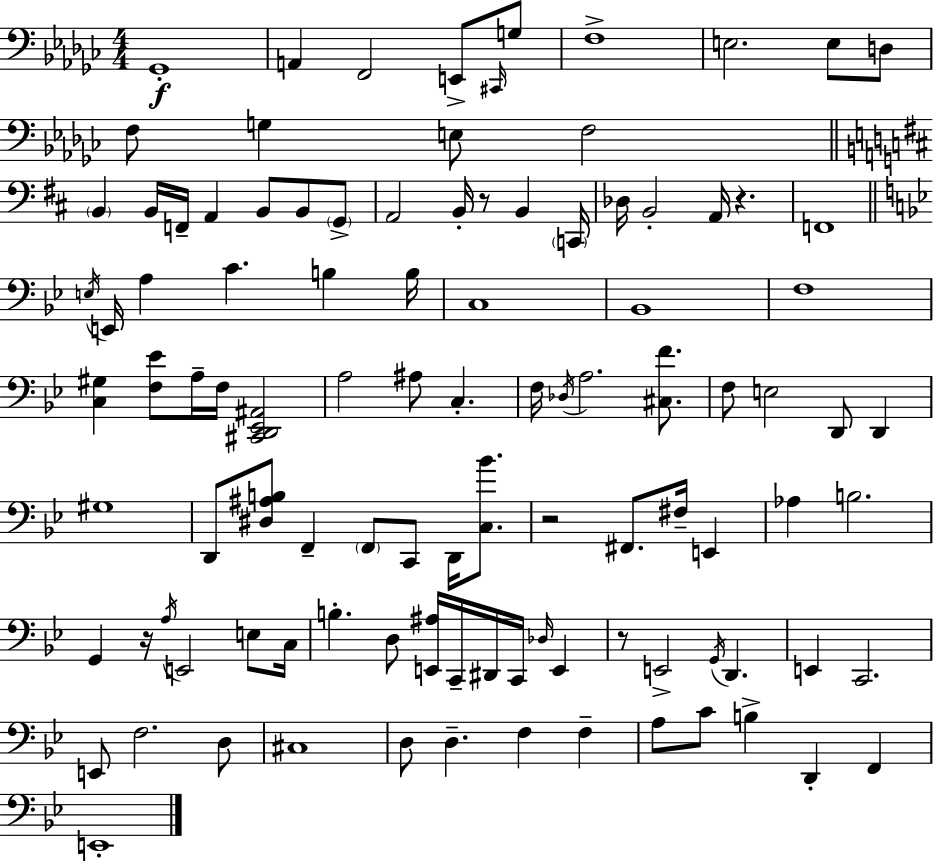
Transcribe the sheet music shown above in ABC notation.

X:1
T:
M:4/4
L:1/8
K:Ebm clef=bass
!f!.G,,8 | =A,,2 F,,4 !accent!=E,, {^C,,/2} =G, | !accent!F,8 | =E,6 =E, =D, |
F, =G,2 =E, F,4 ||
K:D clef=bass
B,,2 B,,/2 !tenuto!=F,,/2 A,,2 B,, B,, !accent!G,, | A,,4 .B,,/2 z B,,2 =C,,/2 | _D,/2 .B,,4 A,,/2 z3 | =F,,8 ||
K:Bb clef=bass
{/=E,/2} =E,,/2 A,2 C3 =B,2 =B,/2 | C,8 | B,,8 | F,8 |
[C,^G,]2 [F,E] !tenuto!A,/2 F,/2 [^C,,D,,E,,^A,,]4 | A,4 ^A, .C,3 | F,/2 {/_D,/2} A,6 [^C,F]3/2 | F, =E,4 D,, D,,2 |
^G,8 | D,, [^D,^A,=B,] !tenuto!F,,2 F,, C,, =D,,/2 [C,_B]3/2 | z4 ^F,,3/2 !tenuto!^F,/2 =E,,2 | _A,2 =B,6 |
G,,2 z/2 {/A,/2} =E,,4 =E, C,/2 | .=B,3 D, [=E,,^A,]/2 !tenuto!C,,/2 ^D,,/2 C,,/2 {_D,/2} =E,,2 | z !accent!=E,,4 {/G,,/2} D,,3 | =E,,2 C,,6 |
=E,, F,6 D, | ^C,8 | D, !tenuto!D,3 F,2 !tenuto!F,2 | A, C !accent!=B,2 .D,,2 F,,2 |
.=E,,8 |]